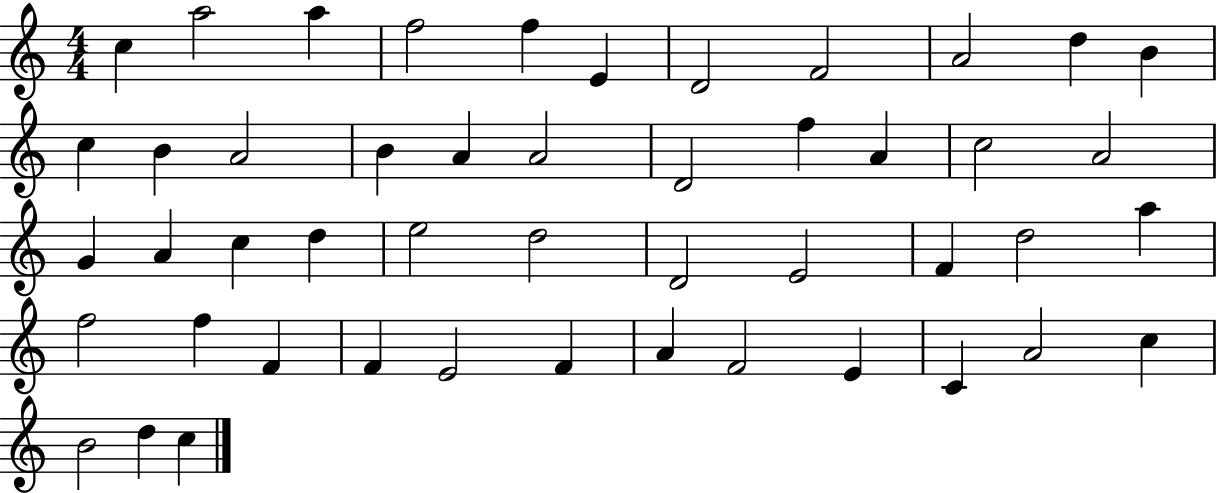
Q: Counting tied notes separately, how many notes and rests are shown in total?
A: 48